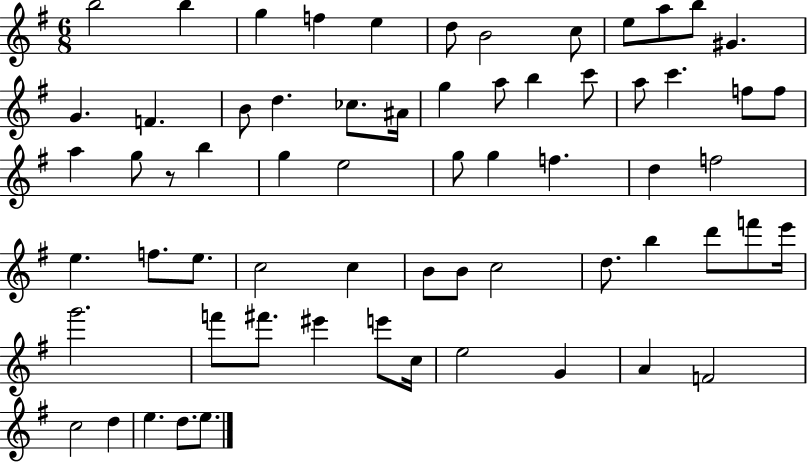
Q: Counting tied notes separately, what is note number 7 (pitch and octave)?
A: B4